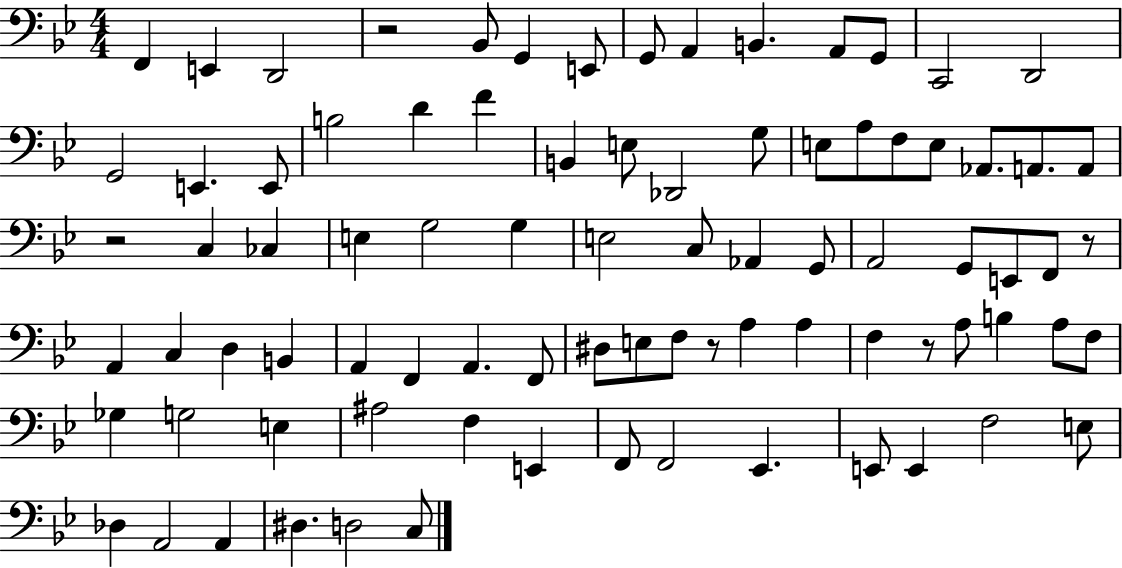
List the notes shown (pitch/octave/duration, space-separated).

F2/q E2/q D2/h R/h Bb2/e G2/q E2/e G2/e A2/q B2/q. A2/e G2/e C2/h D2/h G2/h E2/q. E2/e B3/h D4/q F4/q B2/q E3/e Db2/h G3/e E3/e A3/e F3/e E3/e Ab2/e. A2/e. A2/e R/h C3/q Cb3/q E3/q G3/h G3/q E3/h C3/e Ab2/q G2/e A2/h G2/e E2/e F2/e R/e A2/q C3/q D3/q B2/q A2/q F2/q A2/q. F2/e D#3/e E3/e F3/e R/e A3/q A3/q F3/q R/e A3/e B3/q A3/e F3/e Gb3/q G3/h E3/q A#3/h F3/q E2/q F2/e F2/h Eb2/q. E2/e E2/q F3/h E3/e Db3/q A2/h A2/q D#3/q. D3/h C3/e